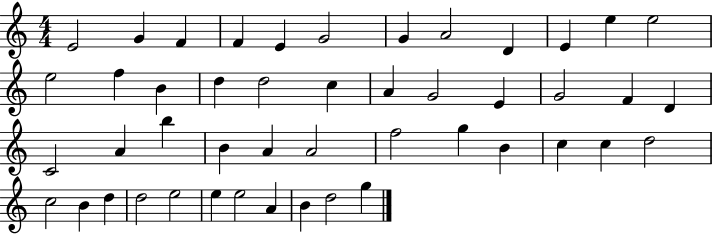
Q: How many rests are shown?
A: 0